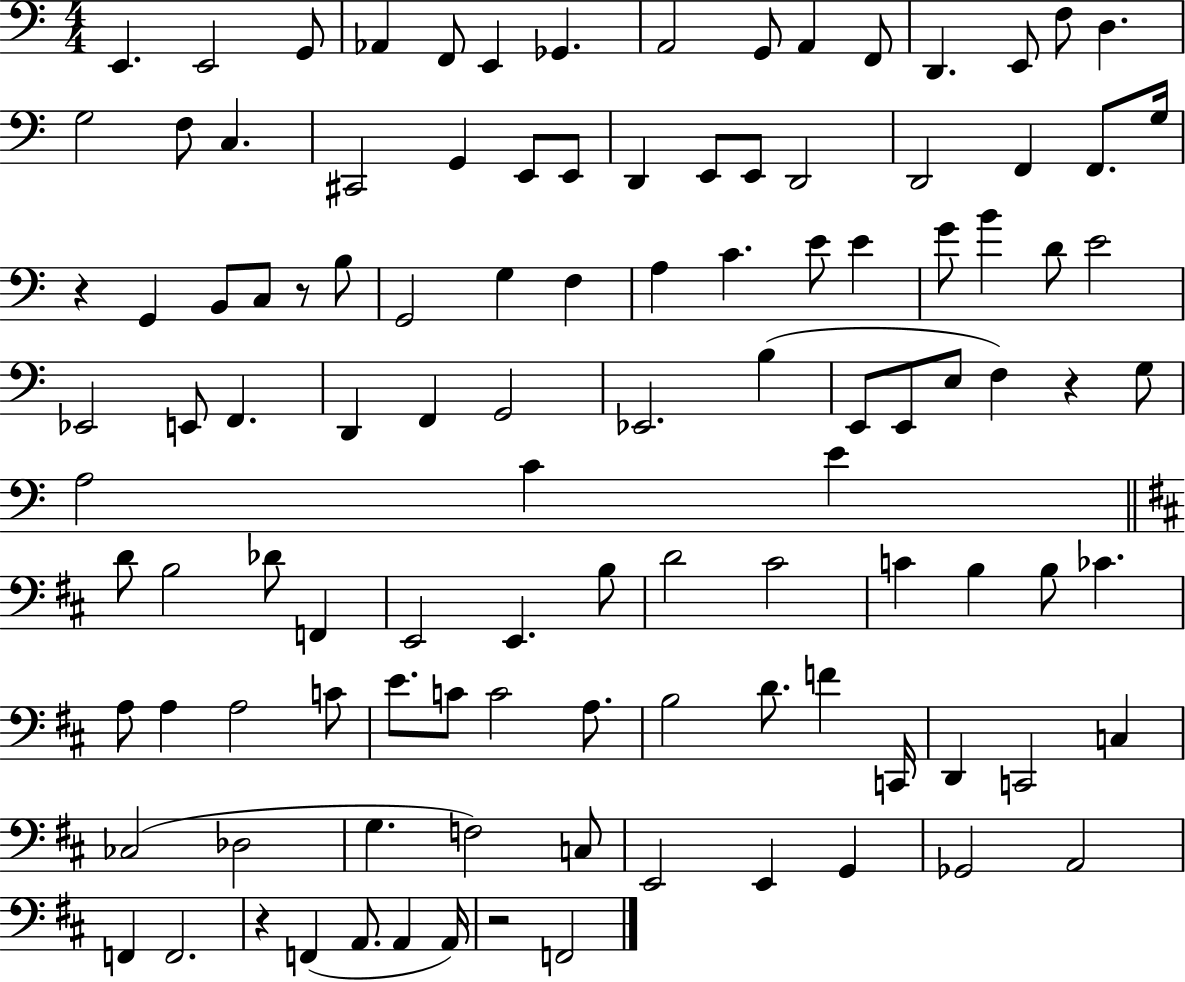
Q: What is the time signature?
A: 4/4